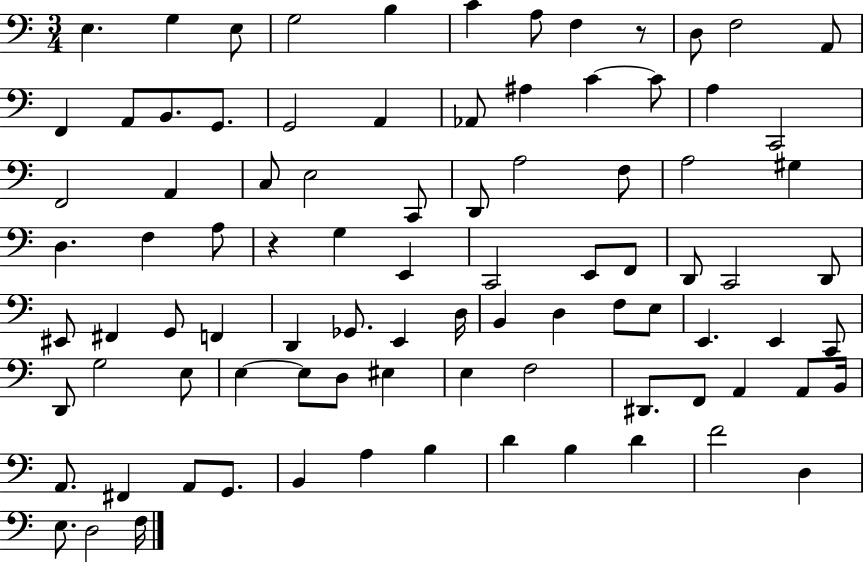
{
  \clef bass
  \numericTimeSignature
  \time 3/4
  \key c \major
  e4. g4 e8 | g2 b4 | c'4 a8 f4 r8 | d8 f2 a,8 | \break f,4 a,8 b,8. g,8. | g,2 a,4 | aes,8 ais4 c'4~ c'8 | a4 c,2 | \break f,2 a,4 | c8 e2 c,8 | d,8 a2 f8 | a2 gis4 | \break d4. f4 a8 | r4 g4 e,4 | c,2 e,8 f,8 | d,8 c,2 d,8 | \break eis,8 fis,4 g,8 f,4 | d,4 ges,8. e,4 d16 | b,4 d4 f8 e8 | e,4. e,4 c,8 | \break d,8 g2 e8 | e4~ e8 d8 eis4 | e4 f2 | dis,8. f,8 a,4 a,8 b,16 | \break a,8. fis,4 a,8 g,8. | b,4 a4 b4 | d'4 b4 d'4 | f'2 d4 | \break e8. d2 f16 | \bar "|."
}